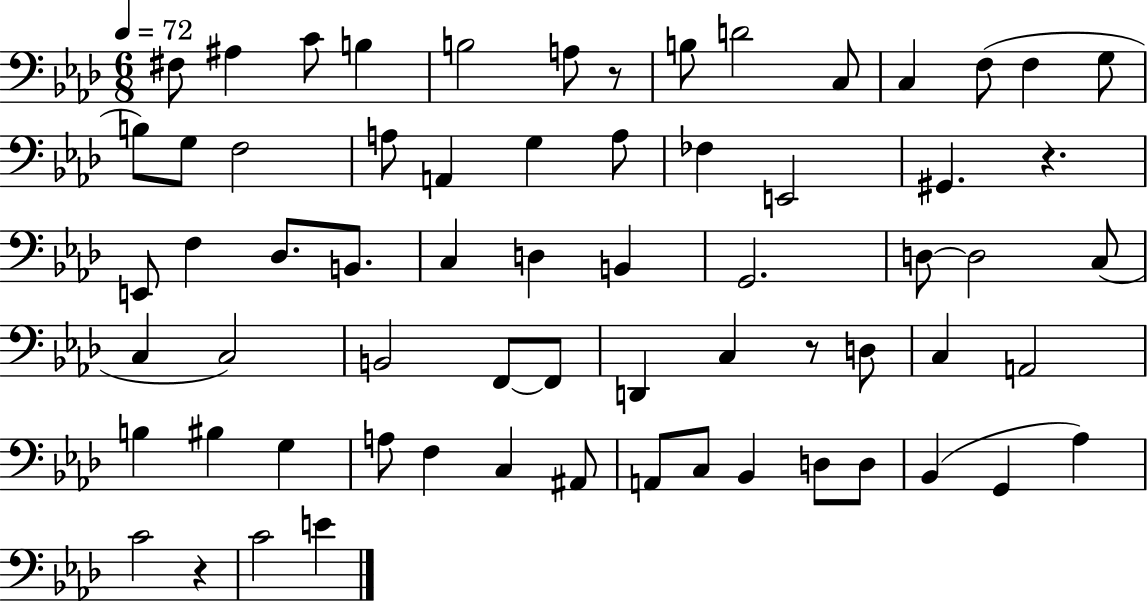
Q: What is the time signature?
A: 6/8